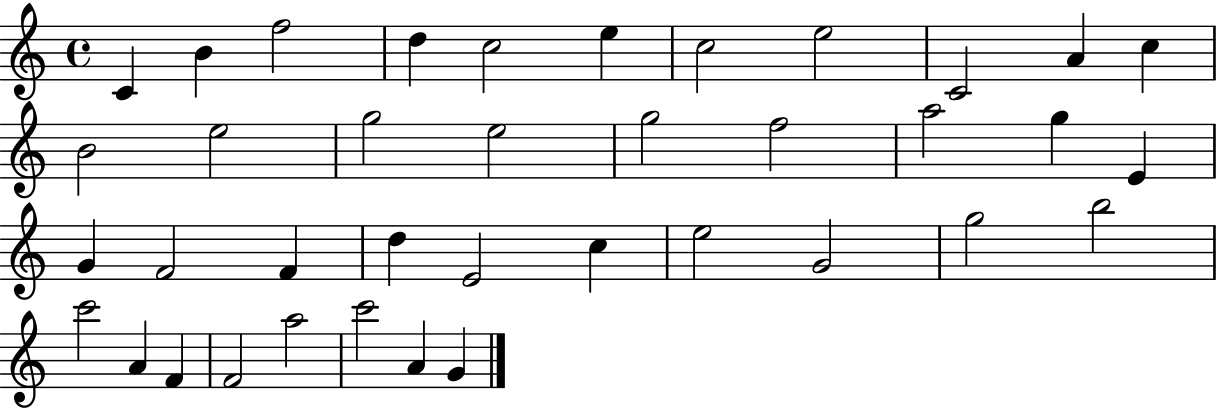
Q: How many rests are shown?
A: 0